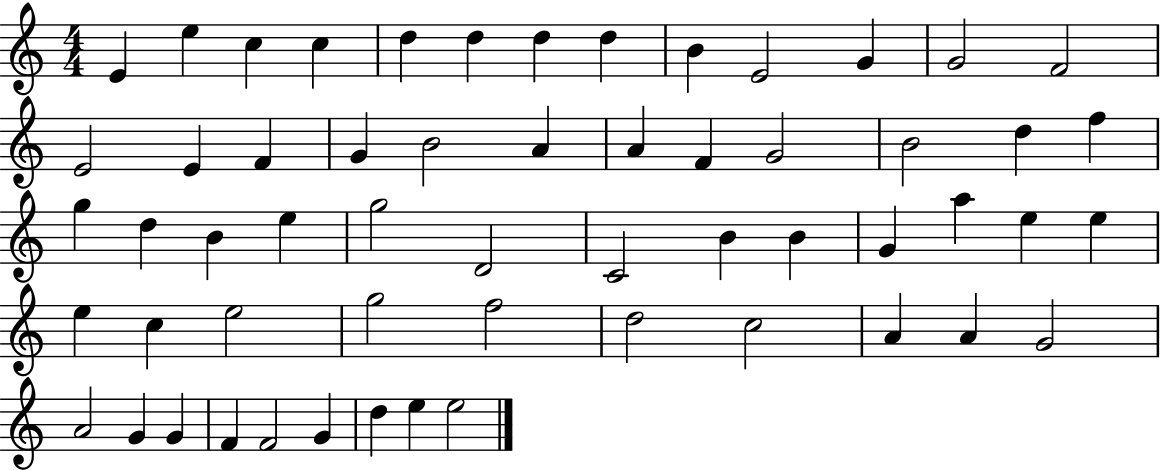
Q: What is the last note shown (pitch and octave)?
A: E5